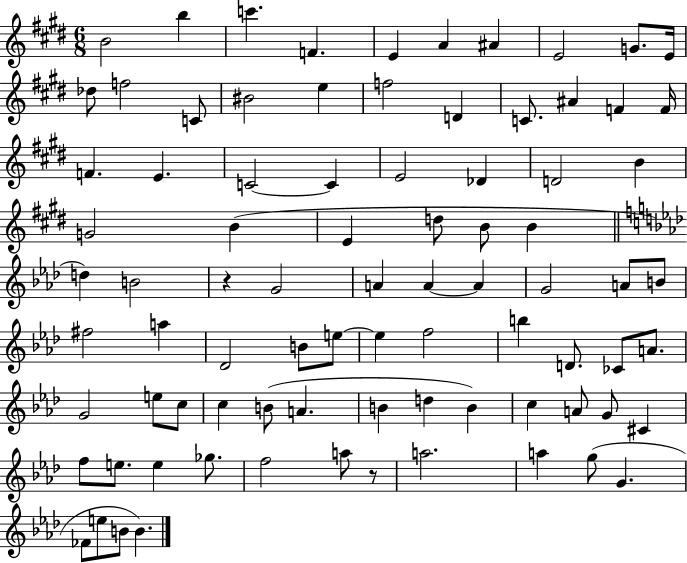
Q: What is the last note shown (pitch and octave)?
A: B4